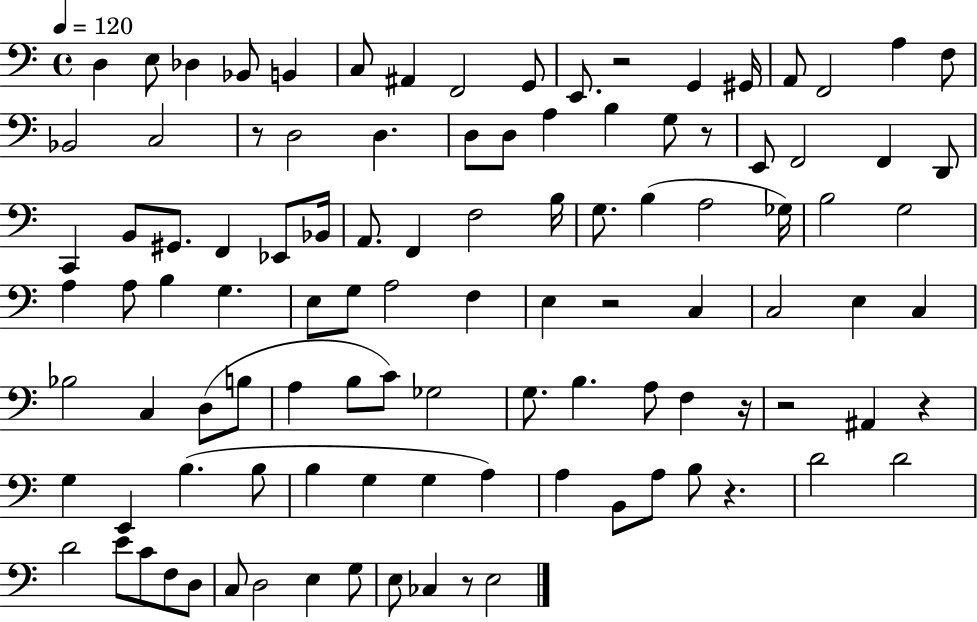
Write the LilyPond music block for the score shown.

{
  \clef bass
  \time 4/4
  \defaultTimeSignature
  \key c \major
  \tempo 4 = 120
  d4 e8 des4 bes,8 b,4 | c8 ais,4 f,2 g,8 | e,8. r2 g,4 gis,16 | a,8 f,2 a4 f8 | \break bes,2 c2 | r8 d2 d4. | d8 d8 a4 b4 g8 r8 | e,8 f,2 f,4 d,8 | \break c,4 b,8 gis,8. f,4 ees,8 bes,16 | a,8. f,4 f2 b16 | g8. b4( a2 ges16) | b2 g2 | \break a4 a8 b4 g4. | e8 g8 a2 f4 | e4 r2 c4 | c2 e4 c4 | \break bes2 c4 d8( b8 | a4 b8 c'8) ges2 | g8. b4. a8 f4 r16 | r2 ais,4 r4 | \break g4 e,4 b4.( b8 | b4 g4 g4 a4) | a4 b,8 a8 b8 r4. | d'2 d'2 | \break d'2 e'8 c'8 f8 d8 | c8 d2 e4 g8 | e8 ces4 r8 e2 | \bar "|."
}